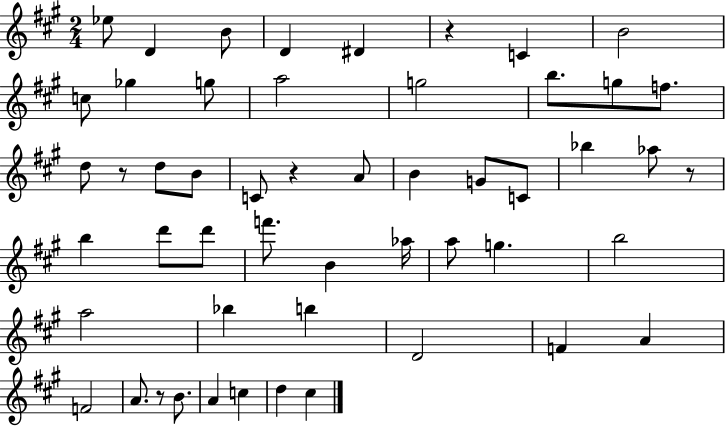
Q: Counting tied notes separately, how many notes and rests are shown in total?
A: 52